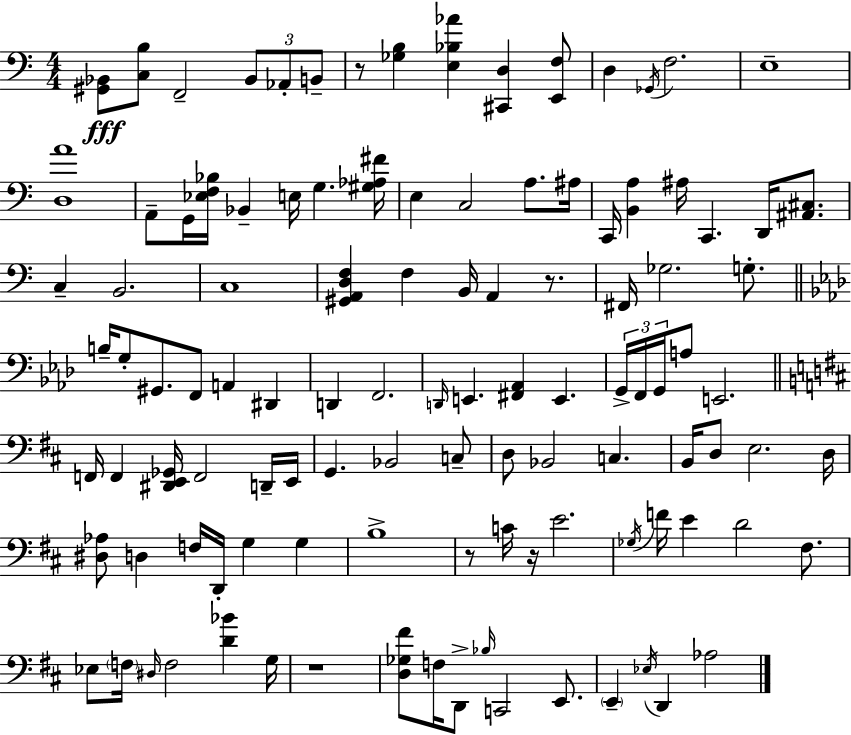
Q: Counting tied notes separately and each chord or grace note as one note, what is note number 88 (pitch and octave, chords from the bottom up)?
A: D4